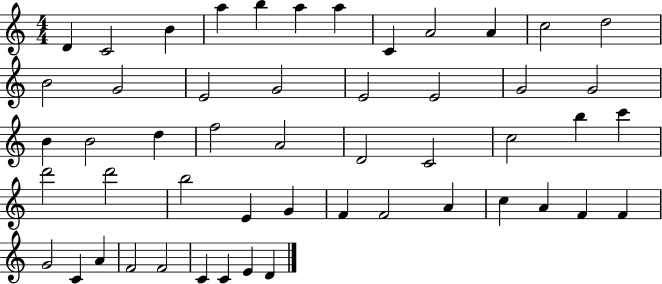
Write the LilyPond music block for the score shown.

{
  \clef treble
  \numericTimeSignature
  \time 4/4
  \key c \major
  d'4 c'2 b'4 | a''4 b''4 a''4 a''4 | c'4 a'2 a'4 | c''2 d''2 | \break b'2 g'2 | e'2 g'2 | e'2 e'2 | g'2 g'2 | \break b'4 b'2 d''4 | f''2 a'2 | d'2 c'2 | c''2 b''4 c'''4 | \break d'''2 d'''2 | b''2 e'4 g'4 | f'4 f'2 a'4 | c''4 a'4 f'4 f'4 | \break g'2 c'4 a'4 | f'2 f'2 | c'4 c'4 e'4 d'4 | \bar "|."
}